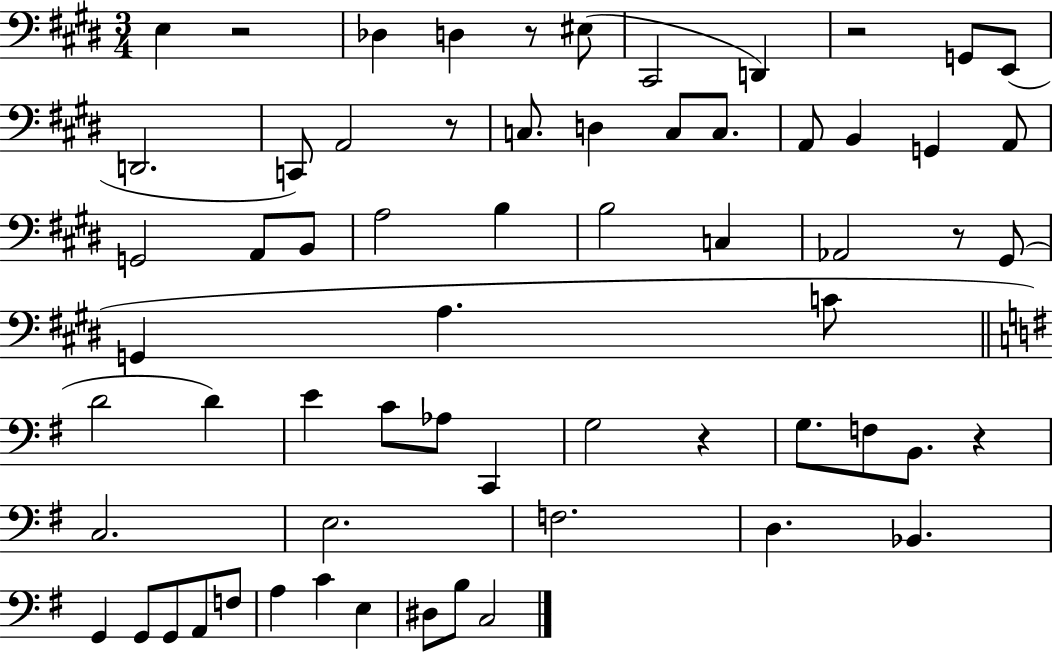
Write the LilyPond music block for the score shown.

{
  \clef bass
  \numericTimeSignature
  \time 3/4
  \key e \major
  e4 r2 | des4 d4 r8 eis8( | cis,2 d,4) | r2 g,8 e,8( | \break d,2. | c,8) a,2 r8 | c8. d4 c8 c8. | a,8 b,4 g,4 a,8 | \break g,2 a,8 b,8 | a2 b4 | b2 c4 | aes,2 r8 gis,8( | \break g,4 a4. c'8 | \bar "||" \break \key g \major d'2 d'4) | e'4 c'8 aes8 c,4 | g2 r4 | g8. f8 b,8. r4 | \break c2. | e2. | f2. | d4. bes,4. | \break g,4 g,8 g,8 a,8 f8 | a4 c'4 e4 | dis8 b8 c2 | \bar "|."
}